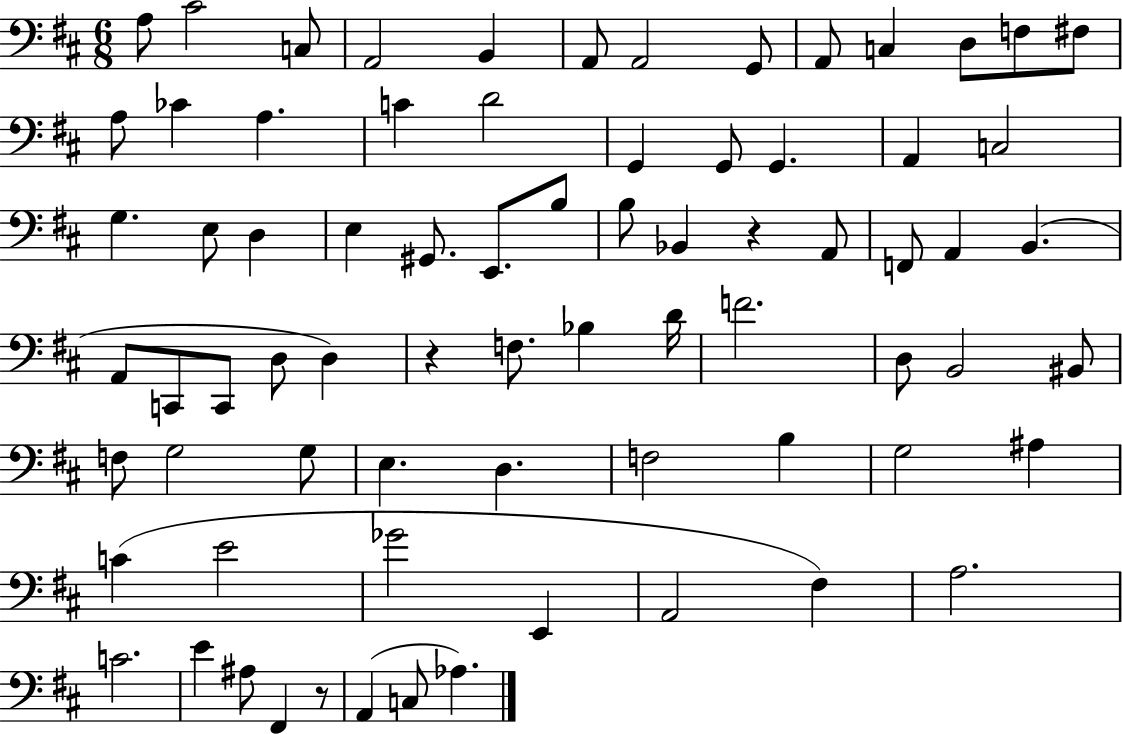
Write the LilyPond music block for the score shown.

{
  \clef bass
  \numericTimeSignature
  \time 6/8
  \key d \major
  a8 cis'2 c8 | a,2 b,4 | a,8 a,2 g,8 | a,8 c4 d8 f8 fis8 | \break a8 ces'4 a4. | c'4 d'2 | g,4 g,8 g,4. | a,4 c2 | \break g4. e8 d4 | e4 gis,8. e,8. b8 | b8 bes,4 r4 a,8 | f,8 a,4 b,4.( | \break a,8 c,8 c,8 d8 d4) | r4 f8. bes4 d'16 | f'2. | d8 b,2 bis,8 | \break f8 g2 g8 | e4. d4. | f2 b4 | g2 ais4 | \break c'4( e'2 | ges'2 e,4 | a,2 fis4) | a2. | \break c'2. | e'4 ais8 fis,4 r8 | a,4( c8 aes4.) | \bar "|."
}